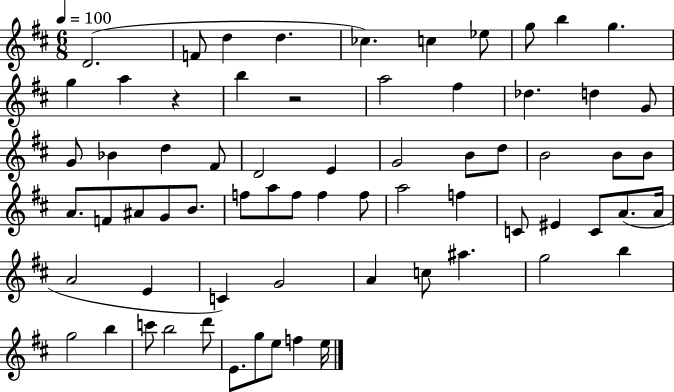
{
  \clef treble
  \numericTimeSignature
  \time 6/8
  \key d \major
  \tempo 4 = 100
  d'2.( | f'8 d''4 d''4. | ces''4.) c''4 ees''8 | g''8 b''4 g''4. | \break g''4 a''4 r4 | b''4 r2 | a''2 fis''4 | des''4. d''4 g'8 | \break g'8 bes'4 d''4 fis'8 | d'2 e'4 | g'2 b'8 d''8 | b'2 b'8 b'8 | \break a'8. f'8 ais'8 g'8 b'8. | f''8 a''8 f''8 f''4 f''8 | a''2 f''4 | c'8 eis'4 c'8 a'8.( a'16 | \break a'2 e'4 | c'4) g'2 | a'4 c''8 ais''4. | g''2 b''4 | \break g''2 b''4 | c'''8 b''2 d'''8 | e'8. g''8 e''8 f''4 e''16 | \bar "|."
}